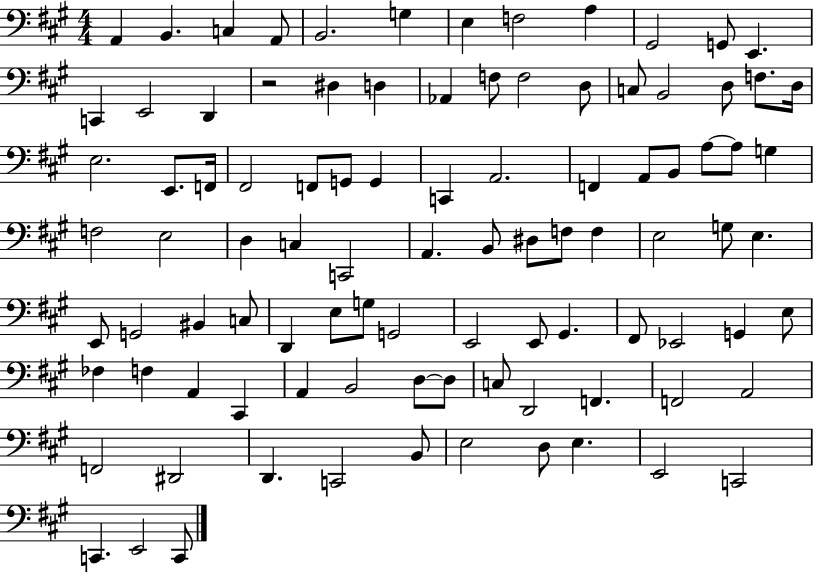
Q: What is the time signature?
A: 4/4